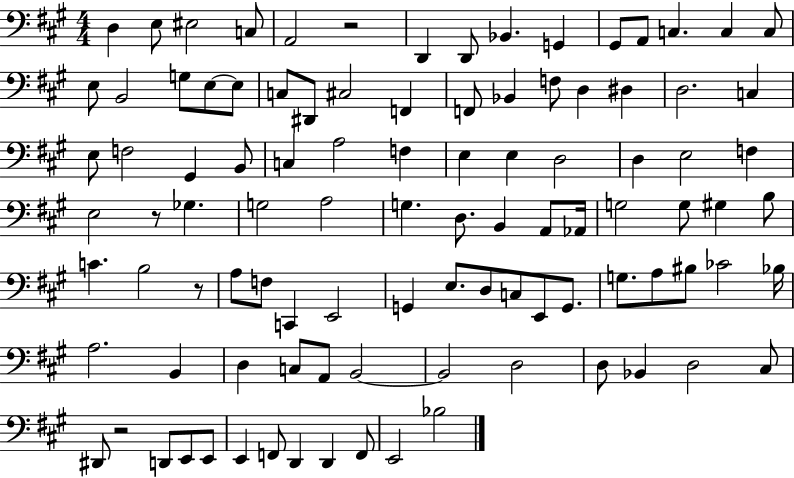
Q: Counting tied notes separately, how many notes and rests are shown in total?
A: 100